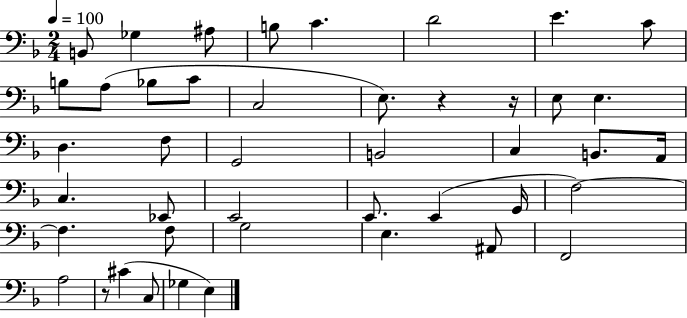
B2/e Gb3/q A#3/e B3/e C4/q. D4/h E4/q. C4/e B3/e A3/e Bb3/e C4/e C3/h E3/e. R/q R/s E3/e E3/q. D3/q. F3/e G2/h B2/h C3/q B2/e. A2/s C3/q. Eb2/e E2/h E2/e. E2/q G2/s F3/h F3/q. F3/e G3/h E3/q. A#2/e F2/h A3/h R/e C#4/q C3/e Gb3/q E3/q